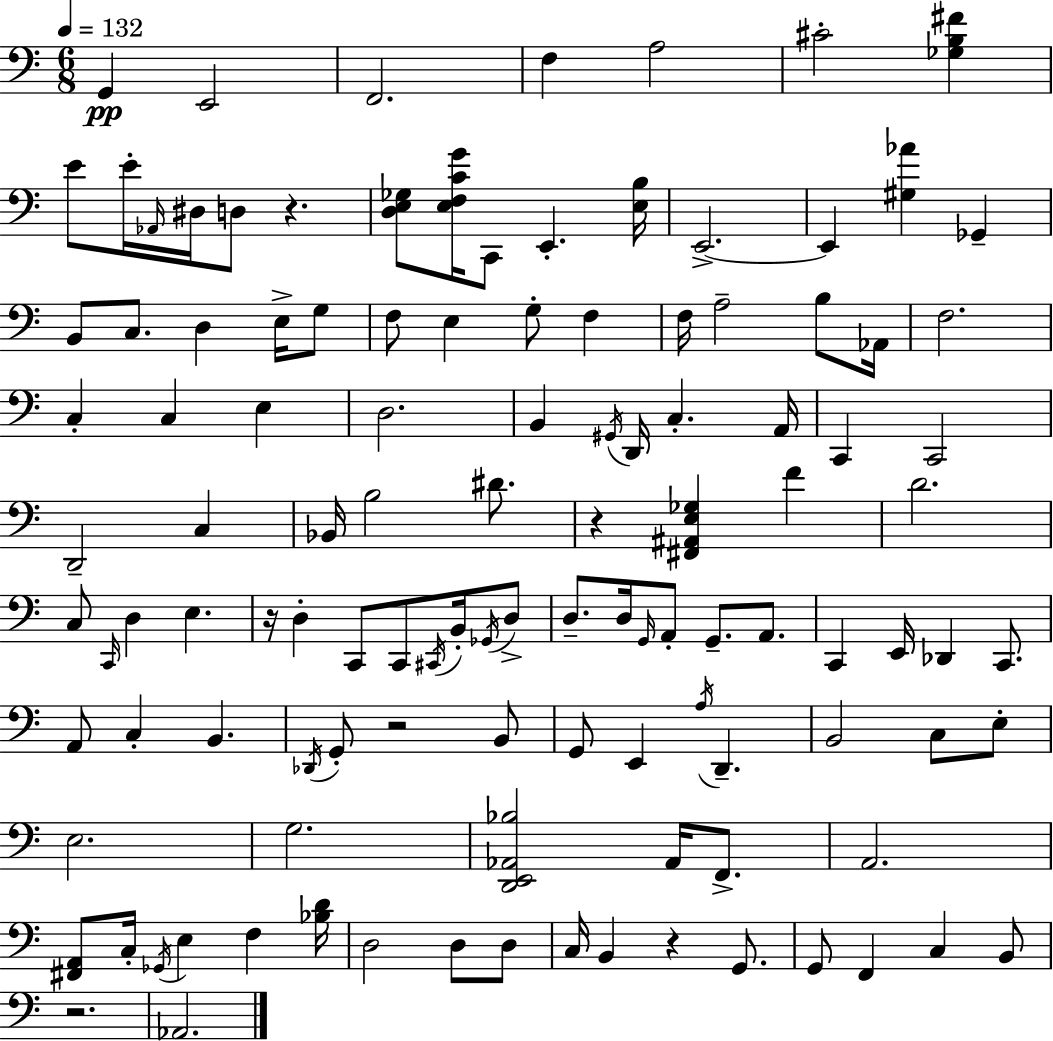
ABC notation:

X:1
T:
M:6/8
L:1/8
Q:1/4=132
K:C clef=bass
!pp!G,,2 E,,4 | F,,6 | F,2 A,4 | .^C4 [_G,B,^F]2 |
E .E/2 {_A,,/2} ^D,/2 =D, z3 | [D,E,_G,] [E,F,C=G]/2 C,, .E,,3 [E,B,]/2 | !accent!E,,6- | E,,2 [^G,_A]2 !tenuto!_G,,2 |
B,, C,3/2 D,2 !accent!E,/2 G, | F, E,2 .G, F,2 | F,/2 !tenuto!A,4 B, _A,,/2 | F,6 |
.C,2 C,2 E,2 | D,6 | B,,2 {/^G,,/2} D,,/2 .C,3 A,,/2 | C,,2 C,,4 |
!tenuto!D,,4 C,2 | _B,,/2 =B,4 ^D3/2 | z2 [^F,,^A,,E,_G,]2 =F2 | D6 |
C, {C,,/2} D,2 E,3 | z/2 .D,2 C,, C,, {/^C,,/2} .B,,/2 {/_G,,/2} !accent!D, | !tenuto!D,3/2 D,/2 {G,,/2} .A,, !tenuto!G,,3/2 A,,3/2 | C,,2 E,,/2 _D,,2 C,,3/2 |
A,, .C,2 B,,3 | {/_D,,/2} .G,, z4 B,, | G,, E,,2 {/A,/2} !tenuto!D,,3 | B,,4 C, .E, |
E,6 | G,6 | [D,,E,,_A,,_B,]4 _A,,/2 !accent!F,,3/2 | A,,6 |
[^F,,A,,] .C,/2 {/_G,,/2} E,2 =F,2 [_B,D]/2 | D,4 D, D, | C,/2 B,,2 z2 G,,3/2 | G,, F,,2 C,2 B,, |
z6 | _A,,6 |]